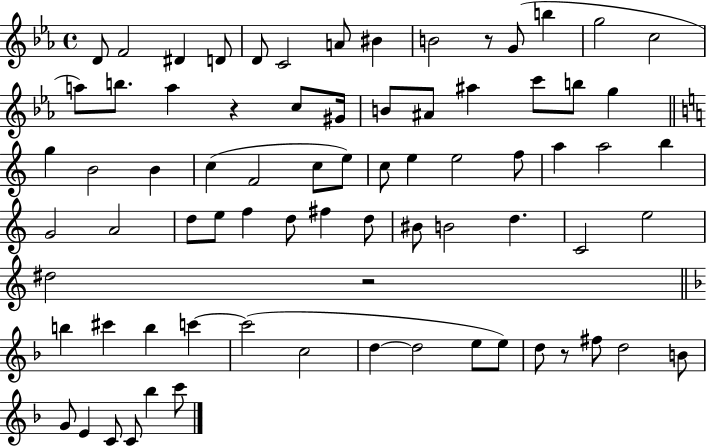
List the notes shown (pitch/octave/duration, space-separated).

D4/e F4/h D#4/q D4/e D4/e C4/h A4/e B#4/q B4/h R/e G4/e B5/q G5/h C5/h A5/e B5/e. A5/q R/q C5/e G#4/s B4/e A#4/e A#5/q C6/e B5/e G5/q G5/q B4/h B4/q C5/q F4/h C5/e E5/e C5/e E5/q E5/h F5/e A5/q A5/h B5/q G4/h A4/h D5/e E5/e F5/q D5/e F#5/q D5/e B#4/e B4/h D5/q. C4/h E5/h D#5/h R/h B5/q C#6/q B5/q C6/q C6/h C5/h D5/q D5/h E5/e E5/e D5/e R/e F#5/e D5/h B4/e G4/e E4/q C4/e C4/e Bb5/q C6/e